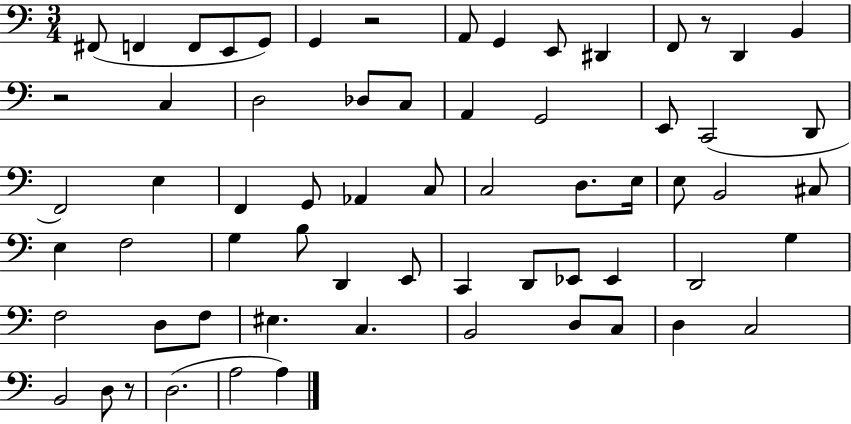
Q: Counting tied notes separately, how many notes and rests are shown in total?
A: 65